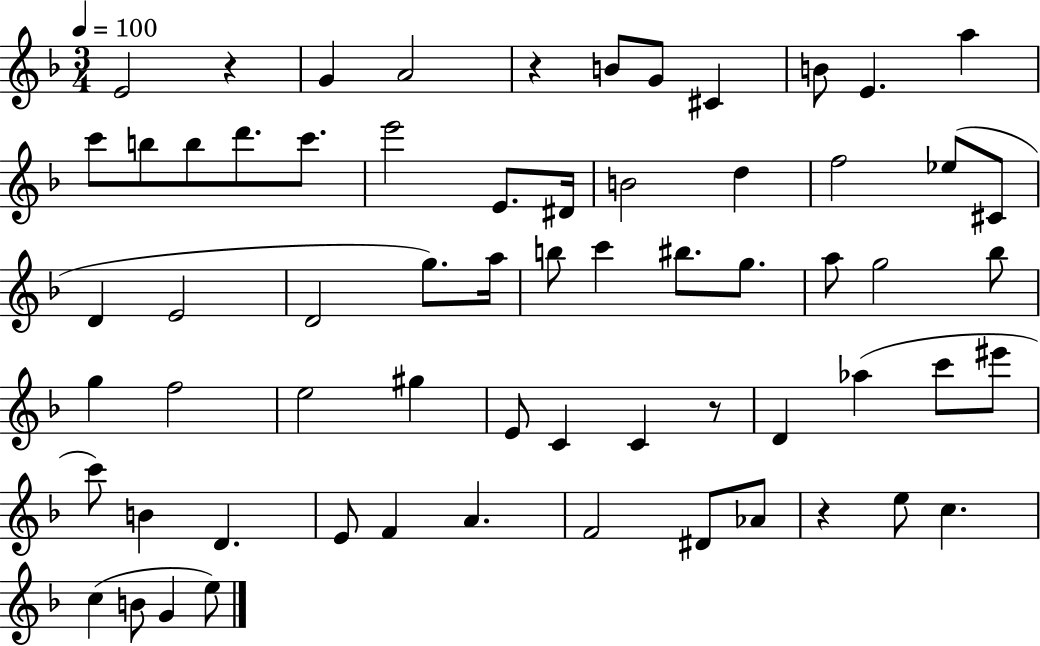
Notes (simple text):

E4/h R/q G4/q A4/h R/q B4/e G4/e C#4/q B4/e E4/q. A5/q C6/e B5/e B5/e D6/e. C6/e. E6/h E4/e. D#4/s B4/h D5/q F5/h Eb5/e C#4/e D4/q E4/h D4/h G5/e. A5/s B5/e C6/q B#5/e. G5/e. A5/e G5/h Bb5/e G5/q F5/h E5/h G#5/q E4/e C4/q C4/q R/e D4/q Ab5/q C6/e E#6/e C6/e B4/q D4/q. E4/e F4/q A4/q. F4/h D#4/e Ab4/e R/q E5/e C5/q. C5/q B4/e G4/q E5/e